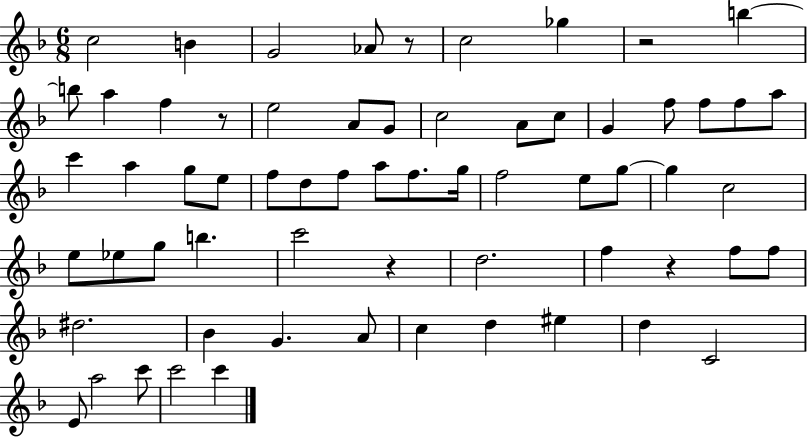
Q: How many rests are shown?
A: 5